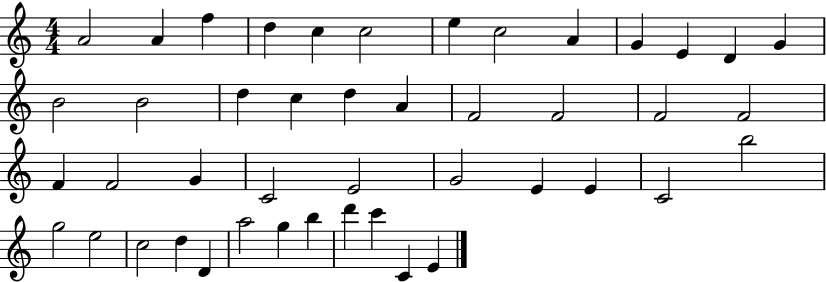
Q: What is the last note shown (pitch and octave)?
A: E4